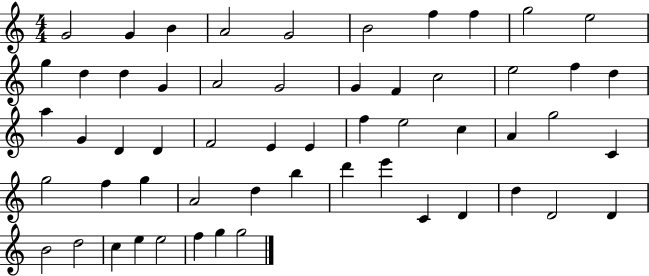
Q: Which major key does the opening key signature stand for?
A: C major